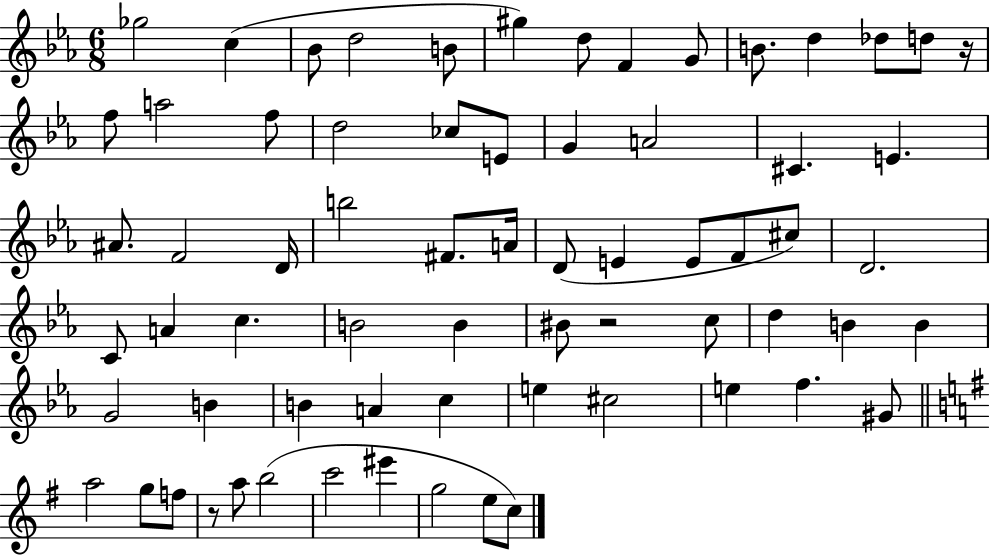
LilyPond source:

{
  \clef treble
  \numericTimeSignature
  \time 6/8
  \key ees \major
  ges''2 c''4( | bes'8 d''2 b'8 | gis''4) d''8 f'4 g'8 | b'8. d''4 des''8 d''8 r16 | \break f''8 a''2 f''8 | d''2 ces''8 e'8 | g'4 a'2 | cis'4. e'4. | \break ais'8. f'2 d'16 | b''2 fis'8. a'16 | d'8( e'4 e'8 f'8 cis''8) | d'2. | \break c'8 a'4 c''4. | b'2 b'4 | bis'8 r2 c''8 | d''4 b'4 b'4 | \break g'2 b'4 | b'4 a'4 c''4 | e''4 cis''2 | e''4 f''4. gis'8 | \break \bar "||" \break \key g \major a''2 g''8 f''8 | r8 a''8 b''2( | c'''2 eis'''4 | g''2 e''8 c''8) | \break \bar "|."
}